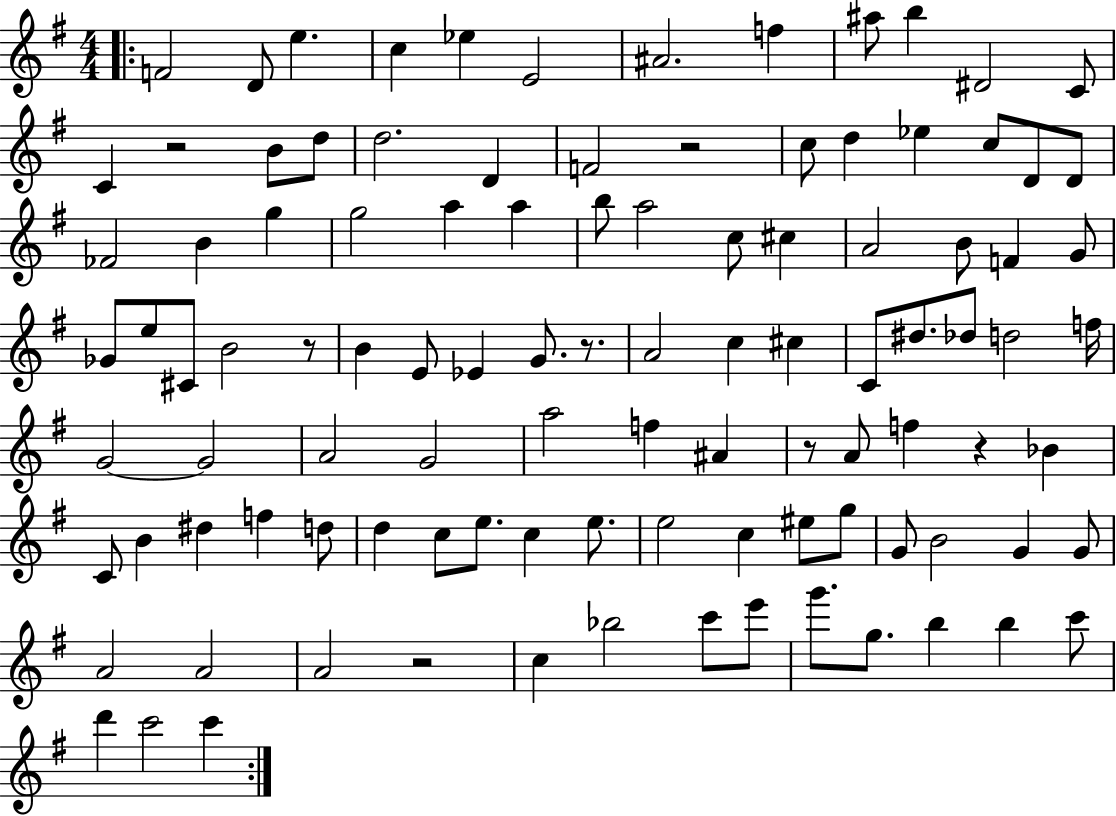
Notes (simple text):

F4/h D4/e E5/q. C5/q Eb5/q E4/h A#4/h. F5/q A#5/e B5/q D#4/h C4/e C4/q R/h B4/e D5/e D5/h. D4/q F4/h R/h C5/e D5/q Eb5/q C5/e D4/e D4/e Fb4/h B4/q G5/q G5/h A5/q A5/q B5/e A5/h C5/e C#5/q A4/h B4/e F4/q G4/e Gb4/e E5/e C#4/e B4/h R/e B4/q E4/e Eb4/q G4/e. R/e. A4/h C5/q C#5/q C4/e D#5/e. Db5/e D5/h F5/s G4/h G4/h A4/h G4/h A5/h F5/q A#4/q R/e A4/e F5/q R/q Bb4/q C4/e B4/q D#5/q F5/q D5/e D5/q C5/e E5/e. C5/q E5/e. E5/h C5/q E#5/e G5/e G4/e B4/h G4/q G4/e A4/h A4/h A4/h R/h C5/q Bb5/h C6/e E6/e G6/e. G5/e. B5/q B5/q C6/e D6/q C6/h C6/q